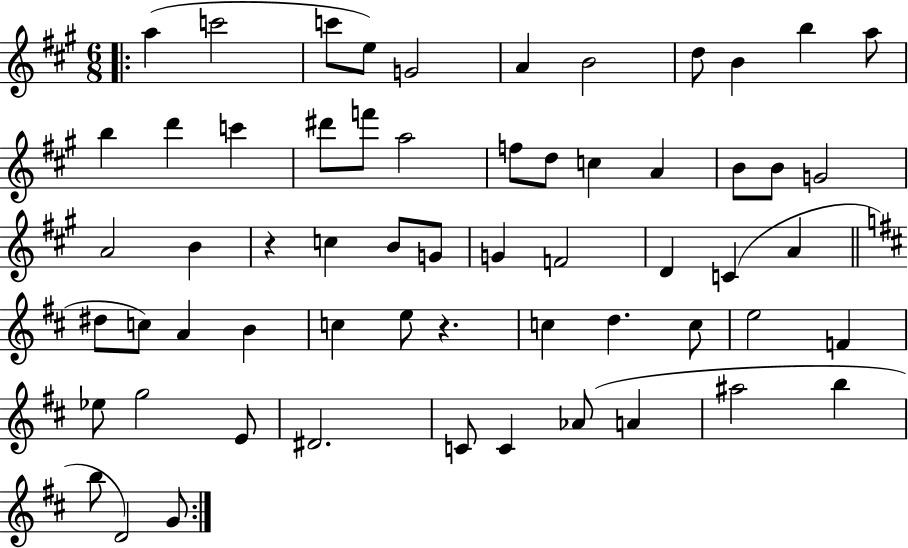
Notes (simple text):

A5/q C6/h C6/e E5/e G4/h A4/q B4/h D5/e B4/q B5/q A5/e B5/q D6/q C6/q D#6/e F6/e A5/h F5/e D5/e C5/q A4/q B4/e B4/e G4/h A4/h B4/q R/q C5/q B4/e G4/e G4/q F4/h D4/q C4/q A4/q D#5/e C5/e A4/q B4/q C5/q E5/e R/q. C5/q D5/q. C5/e E5/h F4/q Eb5/e G5/h E4/e D#4/h. C4/e C4/q Ab4/e A4/q A#5/h B5/q B5/e D4/h G4/e